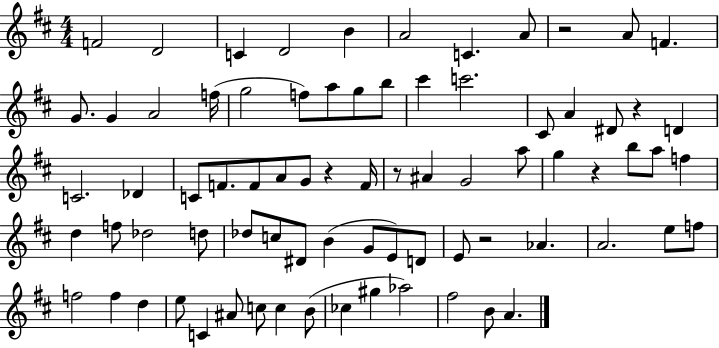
{
  \clef treble
  \numericTimeSignature
  \time 4/4
  \key d \major
  f'2 d'2 | c'4 d'2 b'4 | a'2 c'4. a'8 | r2 a'8 f'4. | \break g'8. g'4 a'2 f''16( | g''2 f''8) a''8 g''8 b''8 | cis'''4 c'''2. | cis'8 a'4 dis'8 r4 d'4 | \break c'2. des'4 | c'8 f'8. f'8 a'8 g'8 r4 f'16 | r8 ais'4 g'2 a''8 | g''4 r4 b''8 a''8 f''4 | \break d''4 f''8 des''2 d''8 | des''8 c''8 dis'8 b'4( g'8 e'8) d'8 | e'8 r2 aes'4. | a'2. e''8 f''8 | \break f''2 f''4 d''4 | e''8 c'4 ais'8 c''8 c''4 b'8( | ces''4 gis''4 aes''2) | fis''2 b'8 a'4. | \break \bar "|."
}